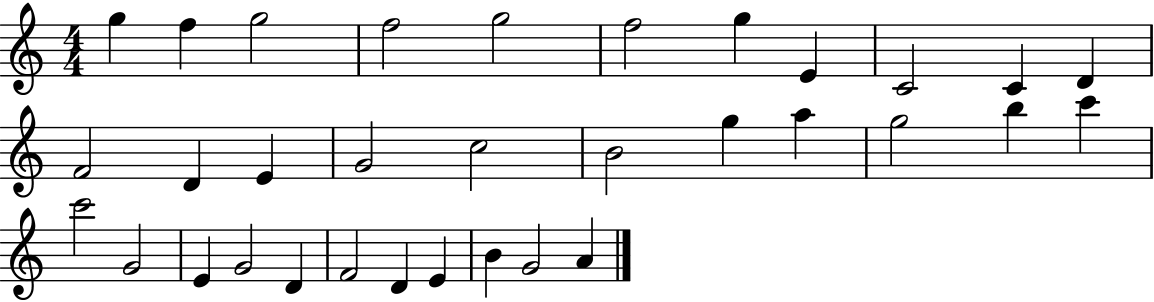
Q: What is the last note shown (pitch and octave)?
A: A4